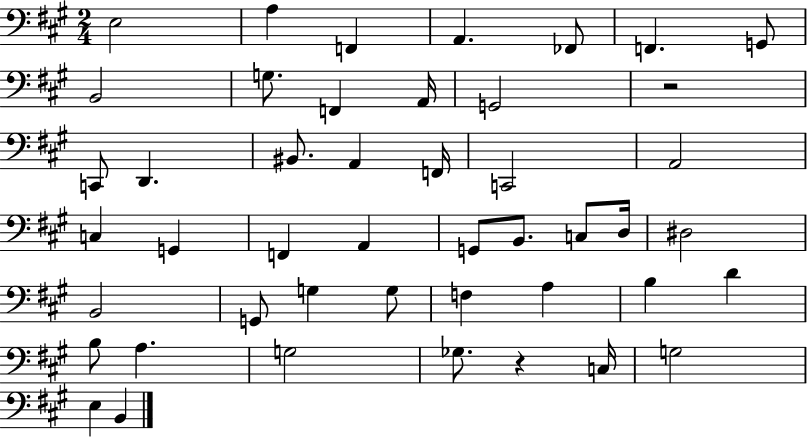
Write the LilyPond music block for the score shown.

{
  \clef bass
  \numericTimeSignature
  \time 2/4
  \key a \major
  e2 | a4 f,4 | a,4. fes,8 | f,4. g,8 | \break b,2 | g8. f,4 a,16 | g,2 | r2 | \break c,8 d,4. | bis,8. a,4 f,16 | c,2 | a,2 | \break c4 g,4 | f,4 a,4 | g,8 b,8. c8 d16 | dis2 | \break b,2 | g,8 g4 g8 | f4 a4 | b4 d'4 | \break b8 a4. | g2 | ges8. r4 c16 | g2 | \break e4 b,4 | \bar "|."
}